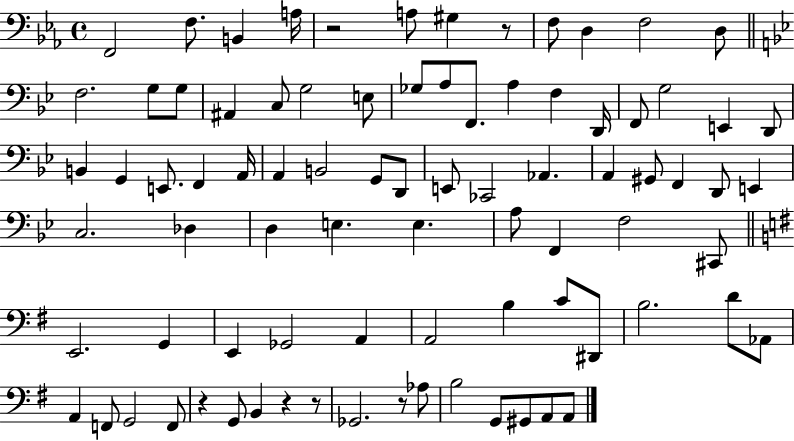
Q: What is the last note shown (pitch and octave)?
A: A2